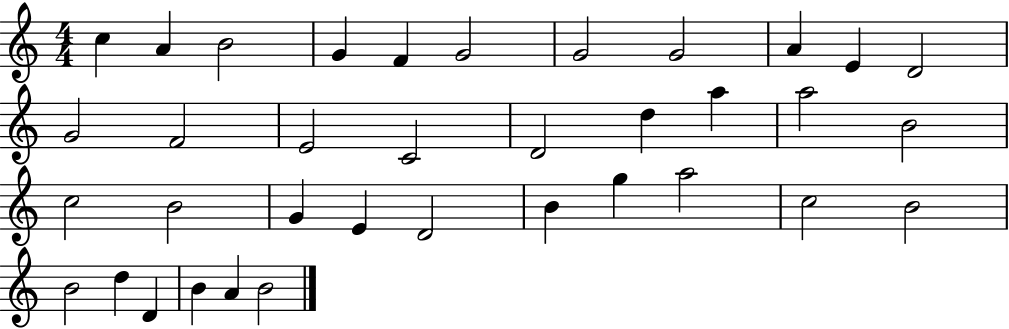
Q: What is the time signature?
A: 4/4